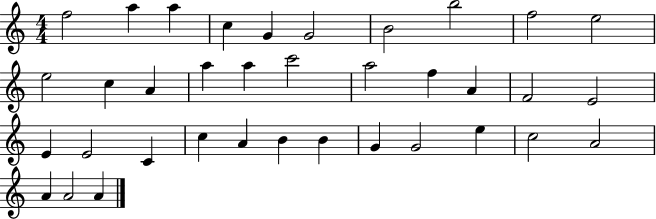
{
  \clef treble
  \numericTimeSignature
  \time 4/4
  \key c \major
  f''2 a''4 a''4 | c''4 g'4 g'2 | b'2 b''2 | f''2 e''2 | \break e''2 c''4 a'4 | a''4 a''4 c'''2 | a''2 f''4 a'4 | f'2 e'2 | \break e'4 e'2 c'4 | c''4 a'4 b'4 b'4 | g'4 g'2 e''4 | c''2 a'2 | \break a'4 a'2 a'4 | \bar "|."
}